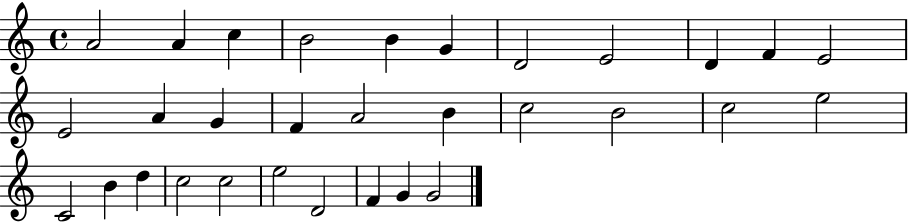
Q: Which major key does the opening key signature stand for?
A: C major